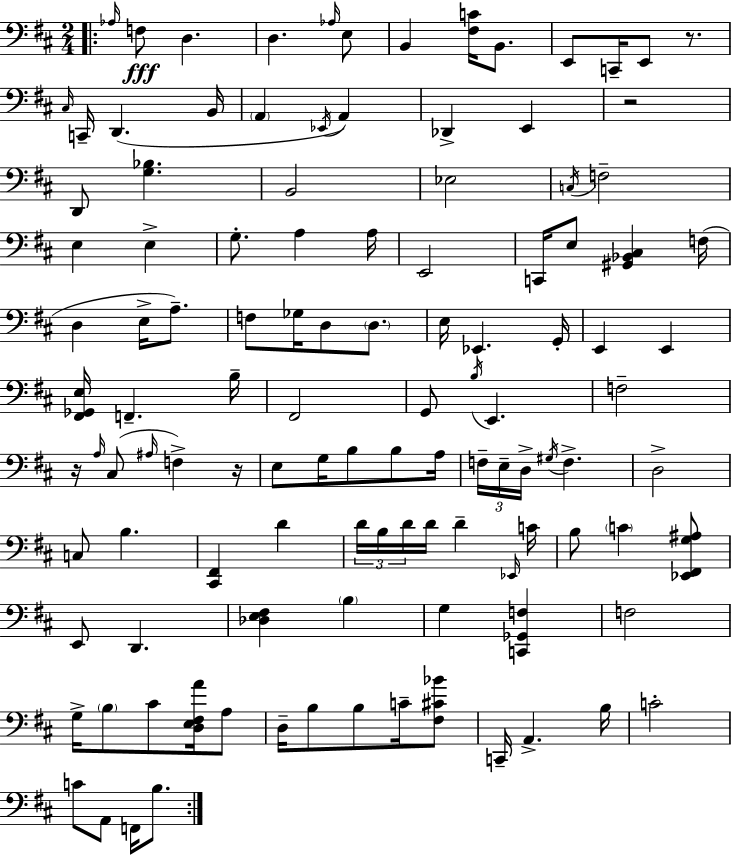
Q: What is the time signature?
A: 2/4